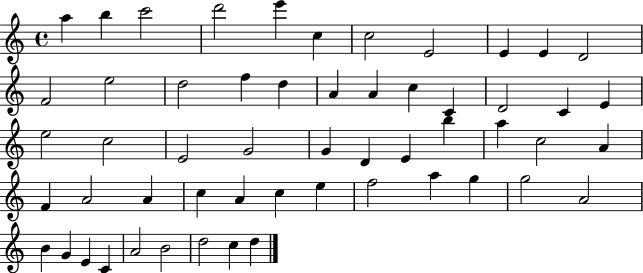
A5/q B5/q C6/h D6/h E6/q C5/q C5/h E4/h E4/q E4/q D4/h F4/h E5/h D5/h F5/q D5/q A4/q A4/q C5/q C4/q D4/h C4/q E4/q E5/h C5/h E4/h G4/h G4/q D4/q E4/q B5/q A5/q C5/h A4/q F4/q A4/h A4/q C5/q A4/q C5/q E5/q F5/h A5/q G5/q G5/h A4/h B4/q G4/q E4/q C4/q A4/h B4/h D5/h C5/q D5/q